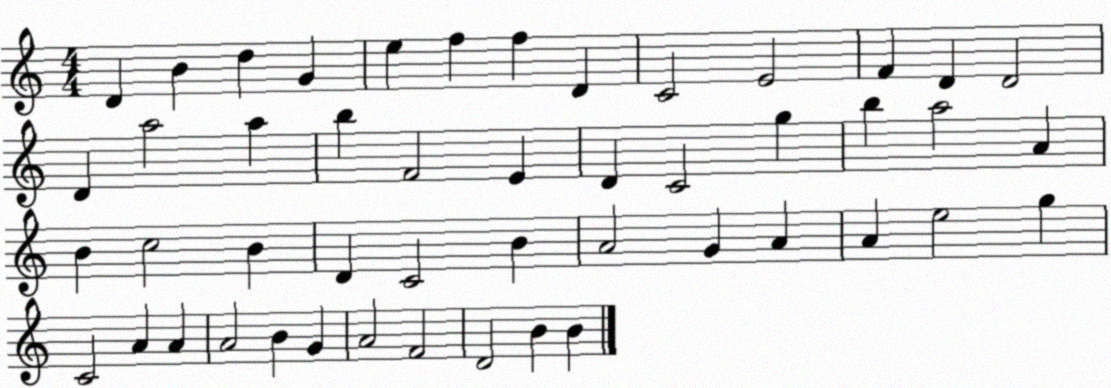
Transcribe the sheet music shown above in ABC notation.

X:1
T:
M:4/4
L:1/8
K:C
D2 B2 d2 G2 | e2 f2 f2 D2 | C4 E4 | F2 D2 D4 |
D2 a4 a2 | b2 F4 E2 | D2 C4 g2 | b2 a4 A2 |
B2 c4 B2 | D2 C4 B2 | A4 G2 A2 | A2 e4 g2 |
C4 A2 A2 | A4 B2 G2 | A4 F4 | D4 B2 B2 |]